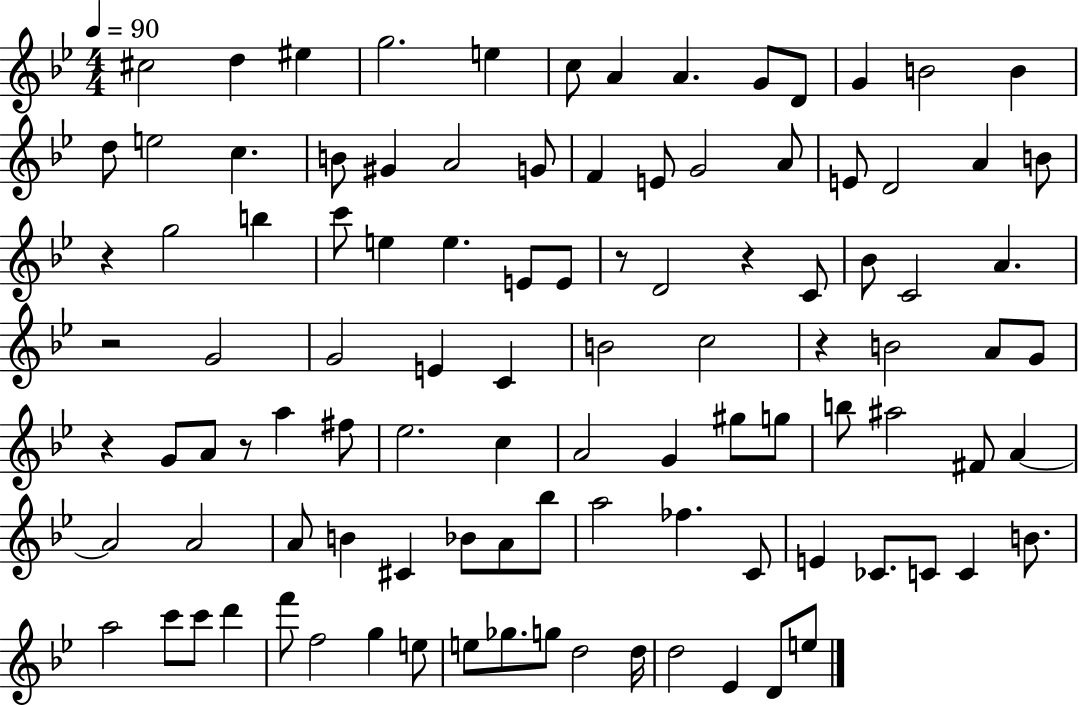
{
  \clef treble
  \numericTimeSignature
  \time 4/4
  \key bes \major
  \tempo 4 = 90
  cis''2 d''4 eis''4 | g''2. e''4 | c''8 a'4 a'4. g'8 d'8 | g'4 b'2 b'4 | \break d''8 e''2 c''4. | b'8 gis'4 a'2 g'8 | f'4 e'8 g'2 a'8 | e'8 d'2 a'4 b'8 | \break r4 g''2 b''4 | c'''8 e''4 e''4. e'8 e'8 | r8 d'2 r4 c'8 | bes'8 c'2 a'4. | \break r2 g'2 | g'2 e'4 c'4 | b'2 c''2 | r4 b'2 a'8 g'8 | \break r4 g'8 a'8 r8 a''4 fis''8 | ees''2. c''4 | a'2 g'4 gis''8 g''8 | b''8 ais''2 fis'8 a'4~ | \break a'2 a'2 | a'8 b'4 cis'4 bes'8 a'8 bes''8 | a''2 fes''4. c'8 | e'4 ces'8. c'8 c'4 b'8. | \break a''2 c'''8 c'''8 d'''4 | f'''8 f''2 g''4 e''8 | e''8 ges''8. g''8 d''2 d''16 | d''2 ees'4 d'8 e''8 | \break \bar "|."
}